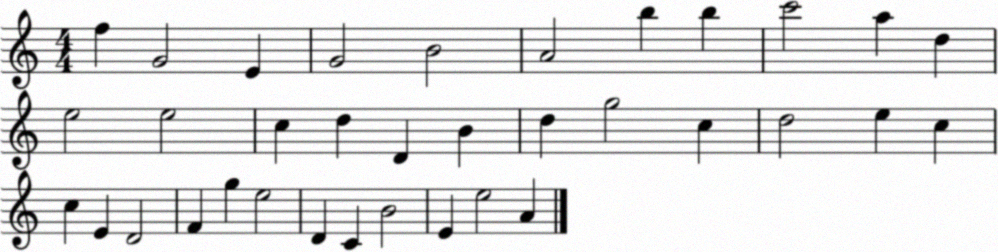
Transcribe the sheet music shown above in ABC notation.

X:1
T:
M:4/4
L:1/8
K:C
f2 G4 E2 | G4 B4 | A4 b2 b2 | c'4 a2 d2 |
e4 e4 | c2 d2 D2 B2 | d2 g4 c2 | d4 e2 c2 |
c2 E2 D4 | F2 g2 e4 | D2 C2 B4 | E2 e4 A2 |]